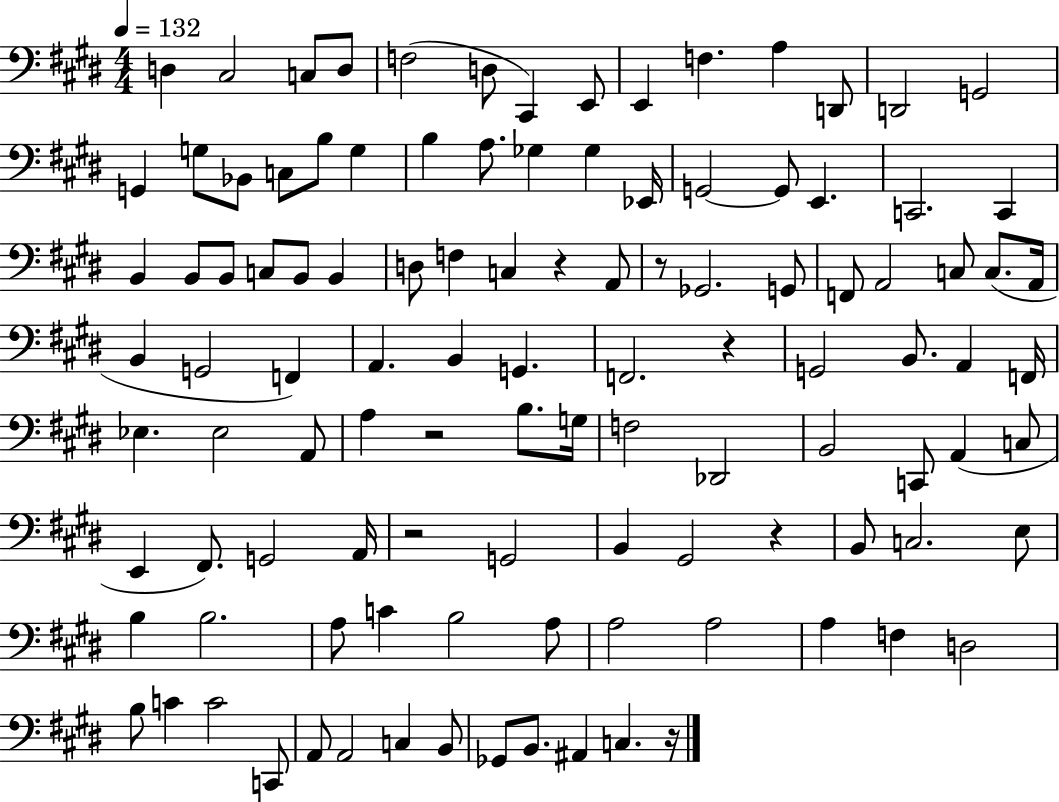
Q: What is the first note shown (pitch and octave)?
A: D3